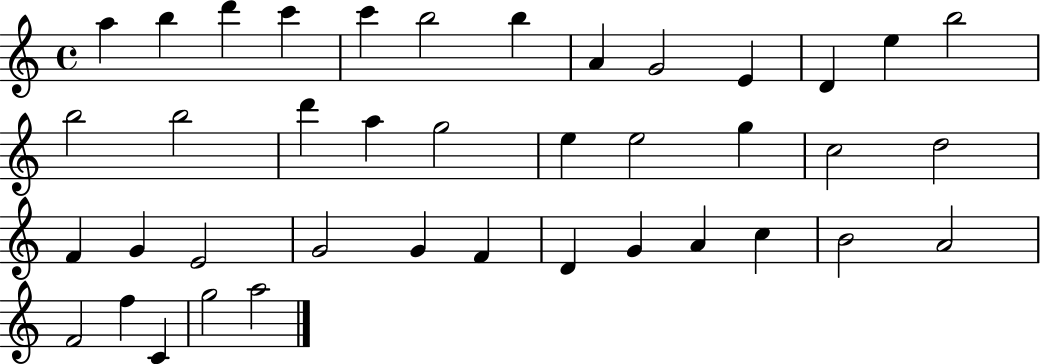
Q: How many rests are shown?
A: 0